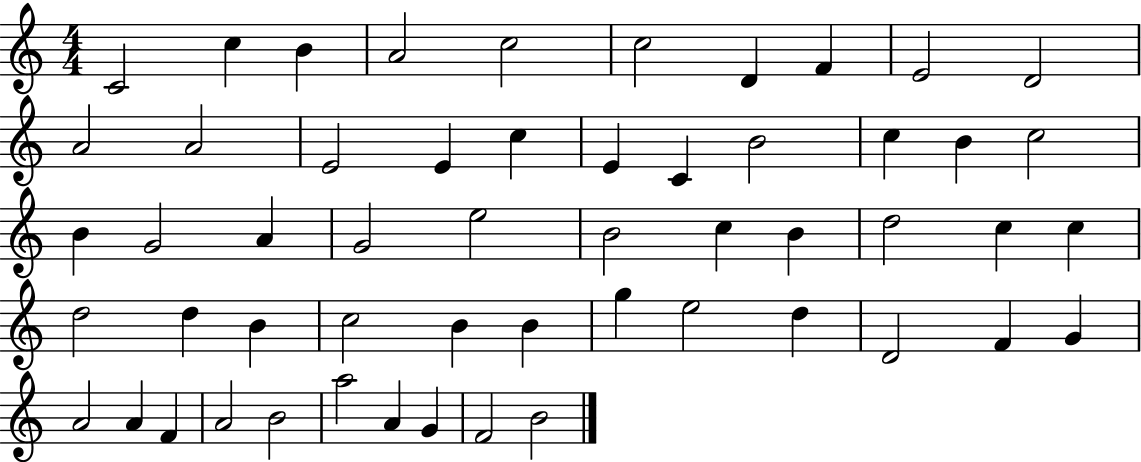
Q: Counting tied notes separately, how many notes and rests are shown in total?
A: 54